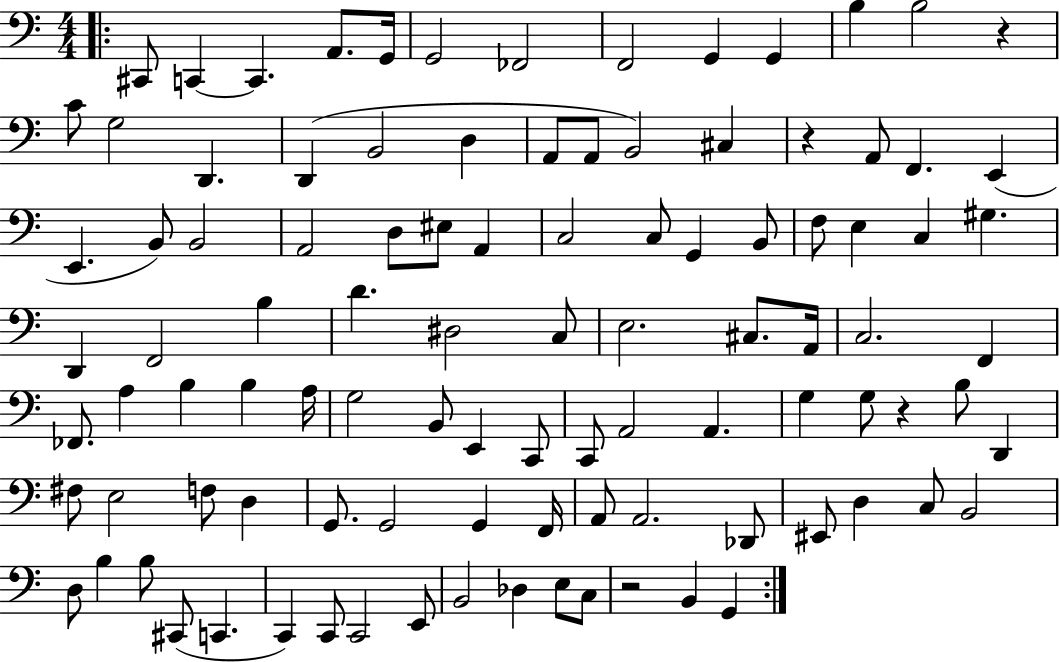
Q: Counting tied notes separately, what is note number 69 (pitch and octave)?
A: E3